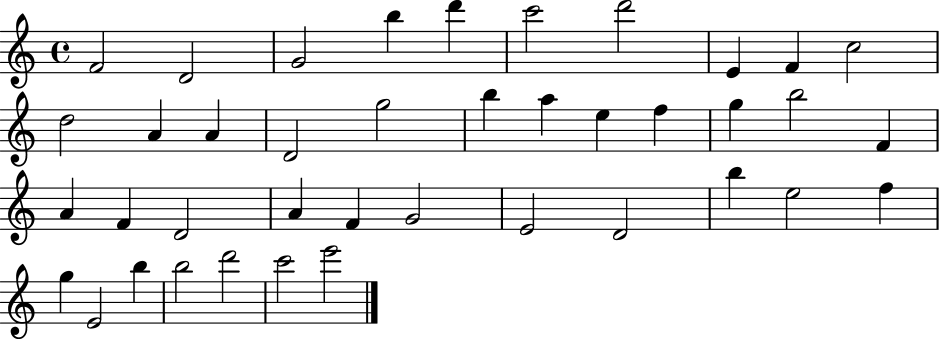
F4/h D4/h G4/h B5/q D6/q C6/h D6/h E4/q F4/q C5/h D5/h A4/q A4/q D4/h G5/h B5/q A5/q E5/q F5/q G5/q B5/h F4/q A4/q F4/q D4/h A4/q F4/q G4/h E4/h D4/h B5/q E5/h F5/q G5/q E4/h B5/q B5/h D6/h C6/h E6/h